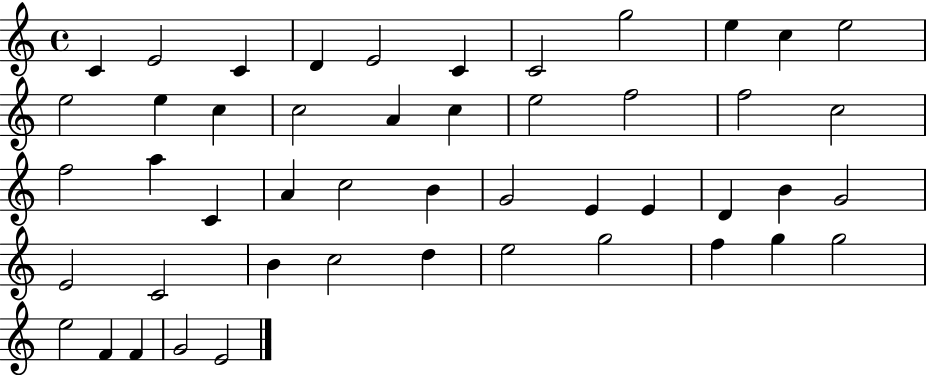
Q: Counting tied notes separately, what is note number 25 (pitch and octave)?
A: A4